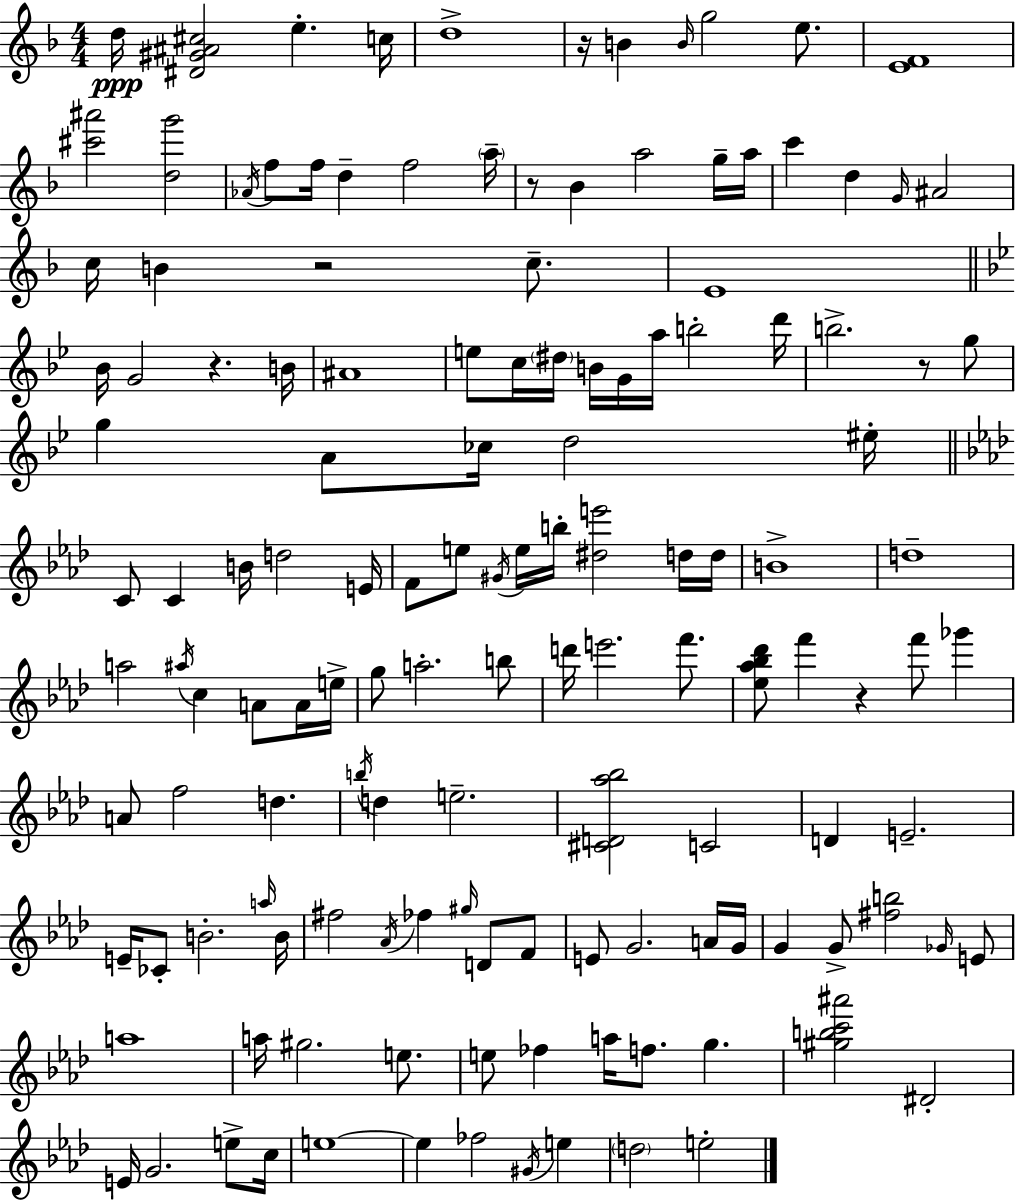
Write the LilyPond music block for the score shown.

{
  \clef treble
  \numericTimeSignature
  \time 4/4
  \key d \minor
  d''16\ppp <dis' gis' ais' cis''>2 e''4.-. c''16 | d''1-> | r16 b'4 \grace { b'16 } g''2 e''8. | <e' f'>1 | \break <cis''' ais'''>2 <d'' g'''>2 | \acciaccatura { aes'16 } f''8 f''16 d''4-- f''2 \parenthesize a''16-- | r8 bes'4 a''2 g''16-- a''16 | c'''4 d''4 \grace { g'16 } ais'2 | \break c''16 b'4 r2 c''8.-- | e'1 | \bar "||" \break \key bes \major bes'16 g'2 r4. b'16 | ais'1 | e''8 c''16 \parenthesize dis''16 b'16 g'16 a''16 b''2-. d'''16 | b''2.-> r8 g''8 | \break g''4 a'8 ces''16 d''2 eis''16-. | \bar "||" \break \key aes \major c'8 c'4 b'16 d''2 e'16 | f'8 e''8 \acciaccatura { gis'16 } e''16 b''16-. <dis'' e'''>2 d''16 d''16 | b'1-> | d''1-- | \break a''2 \acciaccatura { ais''16 } c''4 a'8 a'16 e''16-> | g''8 a''2.-. b''8 | d'''16 e'''2. f'''8. | <ees'' aes'' bes'' des'''>8 f'''4 r4 f'''8 ges'''4 | \break a'8 f''2 d''4. | \acciaccatura { b''16 } d''4 e''2.-- | <cis' d' aes'' bes''>2 c'2 | d'4 e'2.-- | \break e'16-- ces'8-. b'2.-. \grace { a''16 } b'16 | fis''2 \acciaccatura { aes'16 } fes''4 \grace { gis''16 } d'8 f'8 | e'8 g'2. a'16 g'16 | g'4 g'8-> <fis'' b''>2 \grace { ges'16 } e'8 | \break a''1 | a''16 gis''2. e''8. | e''8 fes''4 a''16 f''8. g''4. | <gis'' b'' c''' ais'''>2 dis'2-. | \break e'16 g'2. e''8-> c''16 | e''1~ | e''4 fes''2 \acciaccatura { gis'16 } e''4 | \parenthesize d''2 e''2-. | \break \bar "|."
}